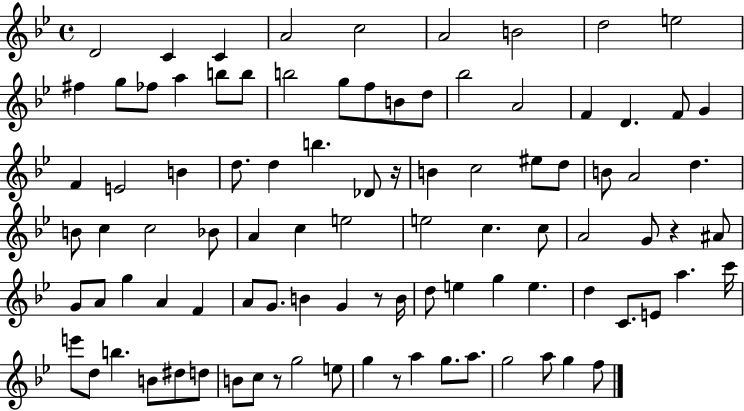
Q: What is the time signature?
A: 4/4